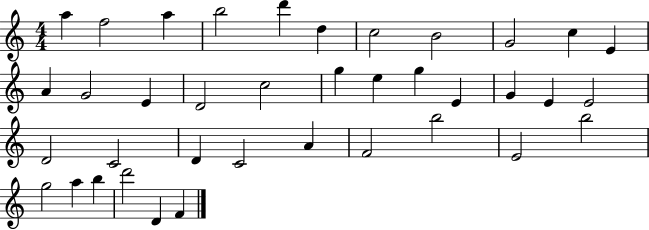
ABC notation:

X:1
T:
M:4/4
L:1/8
K:C
a2 f4 a2 | b4 d'2 d2 | c4 B4 | G4 c2 E2 |
A2 G4 E2 | D4 c4 | g2 e2 g2 E2 | G2 E2 E4 |
D4 C4 | D2 C4 A2 | F4 b4 | E4 b4 |
g4 a2 b2 | d'4 D2 F2 |]